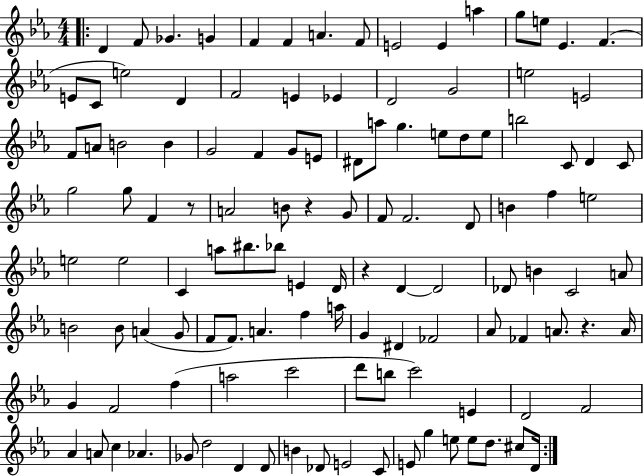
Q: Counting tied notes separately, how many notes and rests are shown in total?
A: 120